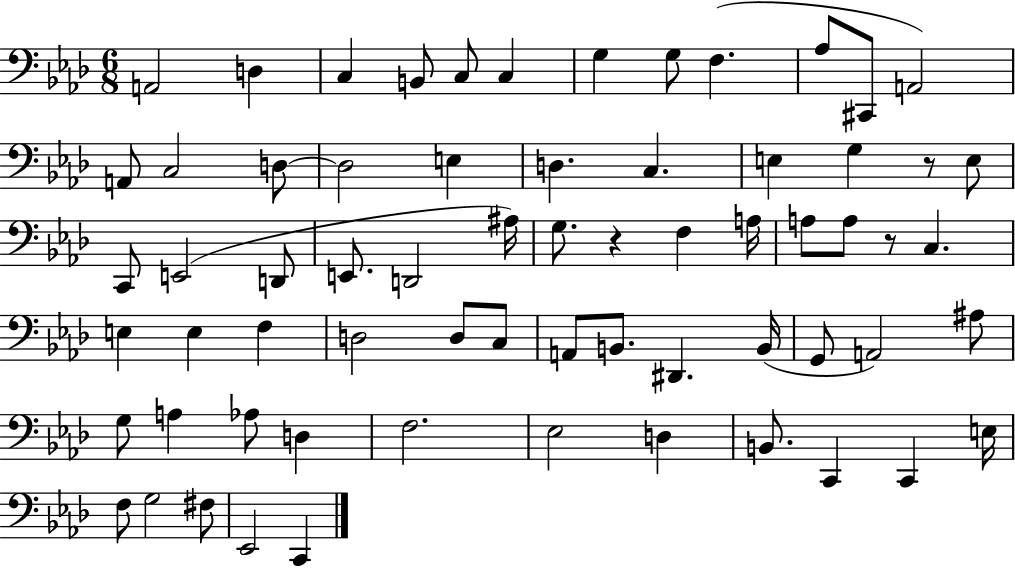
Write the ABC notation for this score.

X:1
T:
M:6/8
L:1/8
K:Ab clef=bass
=A,,4 =D,2 | C,2 =B,, C, C,2 | G,2 G, (F,3 | A, ^C,, =A,,4) |
=A,, C,4 =D,- | =D,4 =E,2 | =D,3 C,3 | =E,2 G,2 z =E, |
C,, (=E,,4 =D,, | =E,,3/2 =D,,4 ^A,/2) | G,3/2 z2 F,2 =A,/2 | =A, =A, z C,3 |
=E,2 =E,2 F,2 | =D,4 =D, C, | =A,, =B,,3/2 ^D,,3 (=B,,/2 | G,, =A,,4) ^A, |
G, =A,2 _A, =D,2 | F,6 | E,4 =D,2 | =B,,3/2 C,,2 C,,2 =E,/2 |
F, G,4 ^F, | E,,4 C,,2 |]